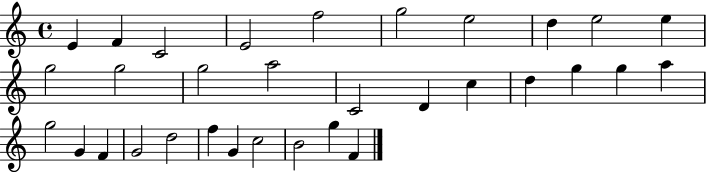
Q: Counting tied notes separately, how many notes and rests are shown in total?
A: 32